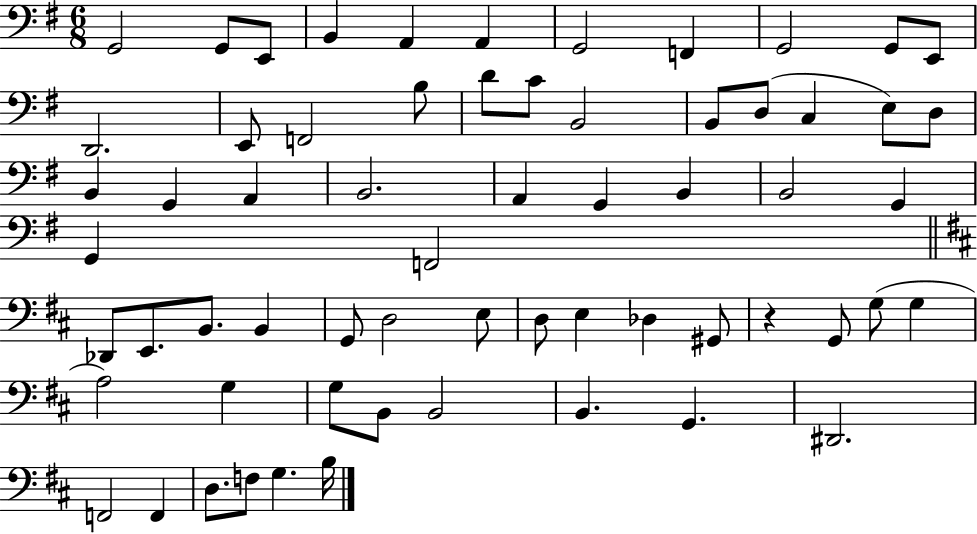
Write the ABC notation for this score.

X:1
T:
M:6/8
L:1/8
K:G clef=bass
G,,4 G,, E,, | B,,2 A,,2 A,,2 | G,,4 =F,,2 | G,,4 G,, E,, |
D,,6 | E,, =F,,4 B, | D C B,,4 | B,, (D, C,2 E,) D, |
B,,2 G,,2 A,,2 | B,,6 | A,,2 G,,2 B,,2 | B,,4 G,,2 |
G,,2 =F,,4 ||
K:Bm clef=bass
_D,, E,,3/2 B,,3/2 B,,2 | G,, D,4 E, | D, E,2 _D,2 ^G,, | z2 G,, (G, G,2 |
A,4) G,2 | G, B,, B,,4 | B,,3 G,,3 | ^D,,6 |
=F,,4 =F,,2 | D,3/2 =F, G,3 B,/2 |]